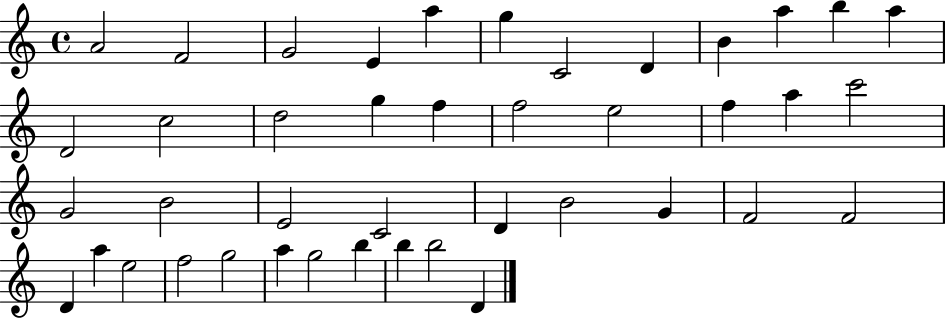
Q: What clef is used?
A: treble